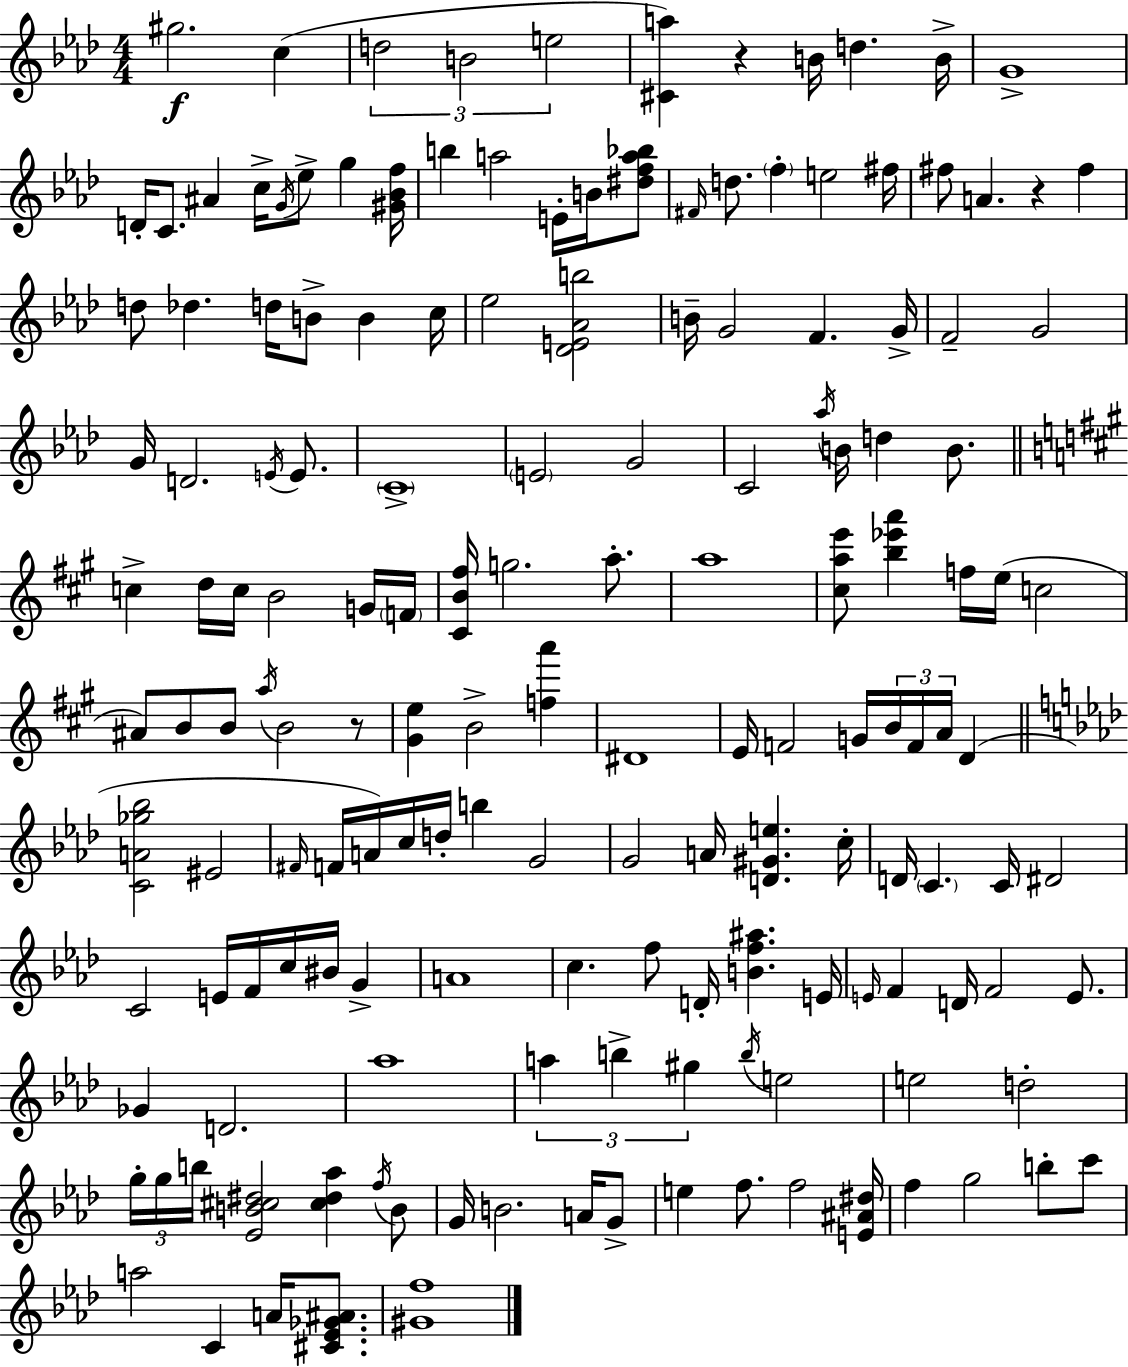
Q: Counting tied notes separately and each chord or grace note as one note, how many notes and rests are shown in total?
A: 159